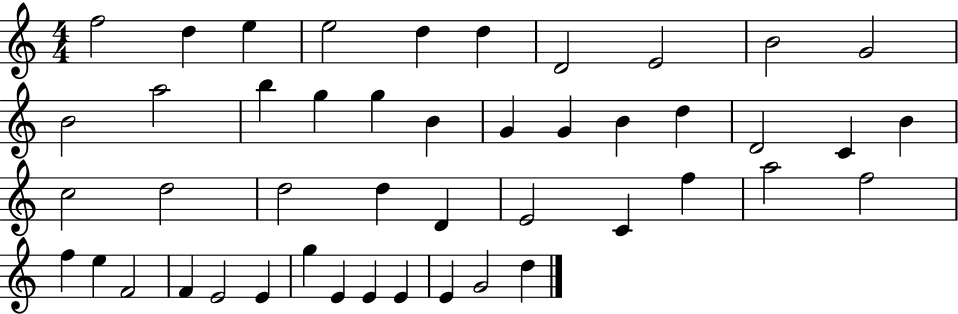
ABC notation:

X:1
T:
M:4/4
L:1/8
K:C
f4 d2 e2 | e4 d2 d2 | D4 E4 | B4 G4 |
B4 a4 | b2 g2 g2 B2 | G2 G2 B2 d2 | D4 C2 B2 |
c4 d4 | d4 d2 D2 | E4 C2 f2 | a4 f4 |
f2 e2 F4 | F2 E4 E2 | g2 E2 E2 E2 | E2 G4 d2 |]